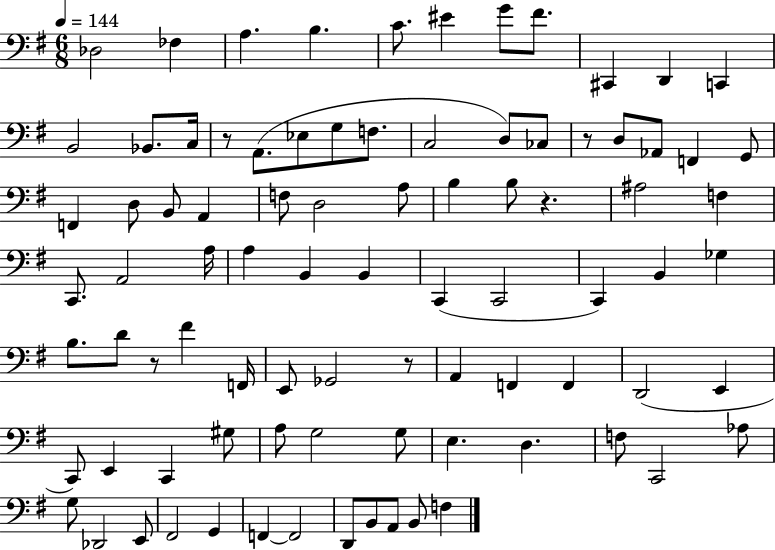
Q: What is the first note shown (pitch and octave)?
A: Db3